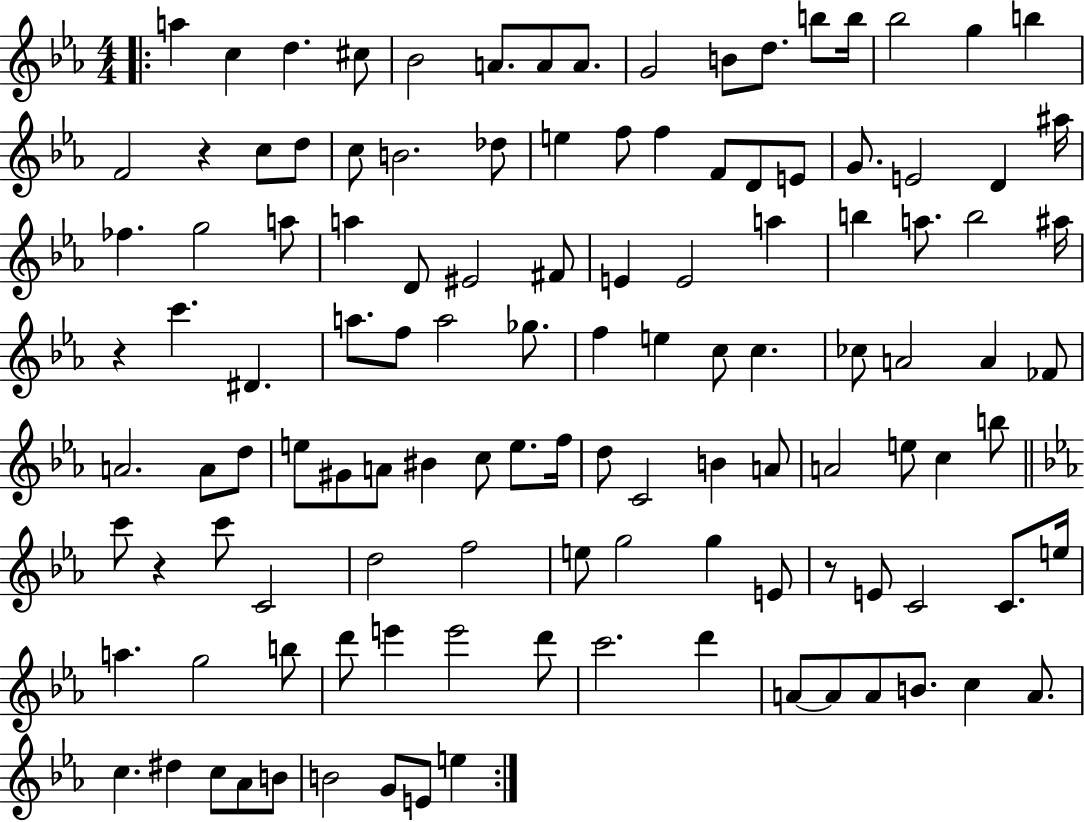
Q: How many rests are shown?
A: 4